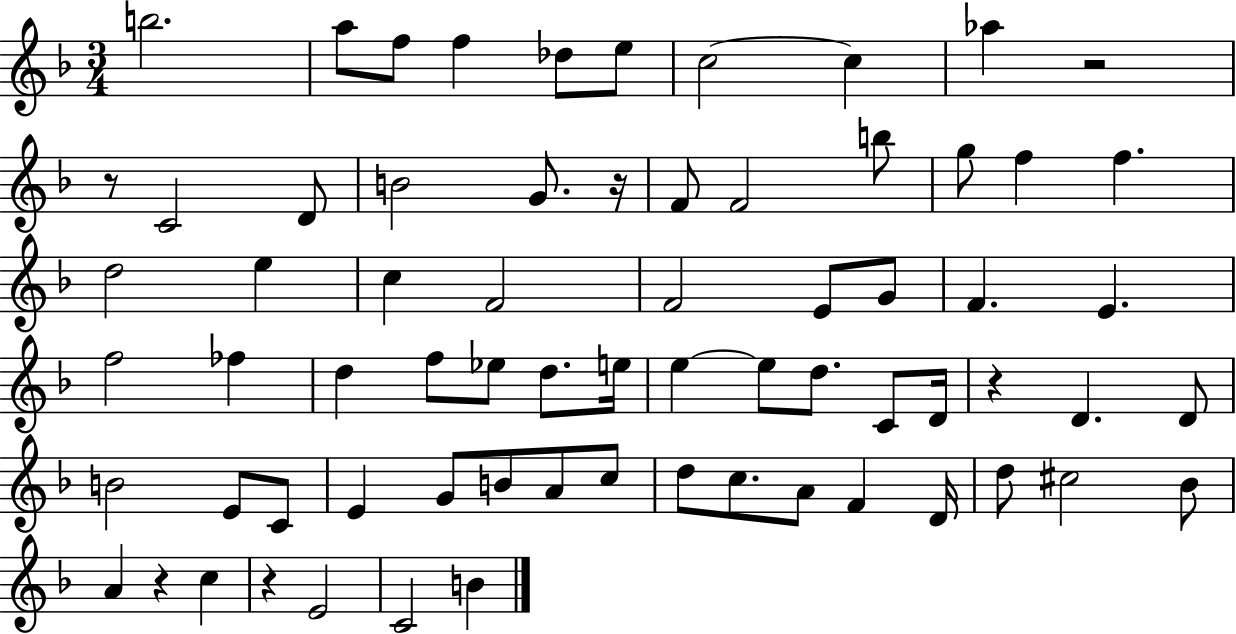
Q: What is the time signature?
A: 3/4